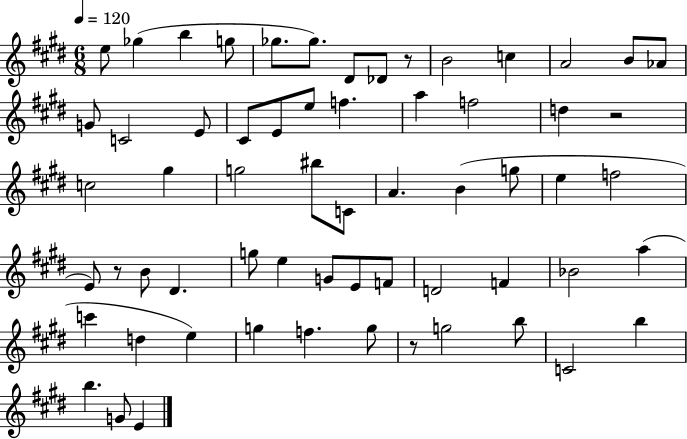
{
  \clef treble
  \numericTimeSignature
  \time 6/8
  \key e \major
  \tempo 4 = 120
  e''8 ges''4( b''4 g''8 | ges''8. ges''8.) dis'8 des'8 r8 | b'2 c''4 | a'2 b'8 aes'8 | \break g'8 c'2 e'8 | cis'8 e'8 e''8 f''4. | a''4 f''2 | d''4 r2 | \break c''2 gis''4 | g''2 bis''8 c'8 | a'4. b'4( g''8 | e''4 f''2 | \break e'8) r8 b'8 dis'4. | g''8 e''4 g'8 e'8 f'8 | d'2 f'4 | bes'2 a''4( | \break c'''4 d''4 e''4) | g''4 f''4. g''8 | r8 g''2 b''8 | c'2 b''4 | \break b''4. g'8 e'4 | \bar "|."
}